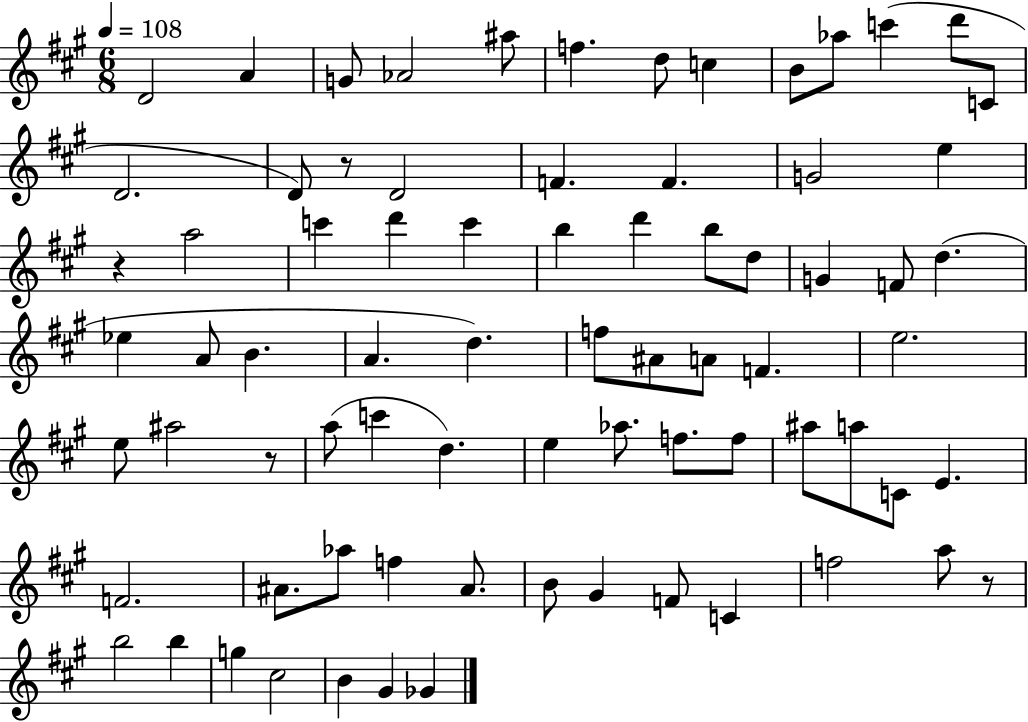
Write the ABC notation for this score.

X:1
T:
M:6/8
L:1/8
Q:1/4=108
K:A
D4 A2 | =G _A4 ^a | =f3 d =c2 | B _a (=c'2 d' =C |
D6 | D) z D4 | =F3 =F3 | =G4 e2 |
z2 a4 | =c'2 d'2 =c'2 | b2 d'2 b d | =G2 =F (d3 |
_e2 A B3 | A3 d3) | =f ^A =A =F3 | e6 |
e ^a4 z | (a =c'2 d3) | e2 _a3/2 =f3/2 =f | ^a =a =C E3 |
=F6 | ^A3/2 _a =f2 ^A3/2 | B G2 =F =C2 | =f4 a z |
b4 b2 | =g2 c4 | B2 G2 _G2 |]